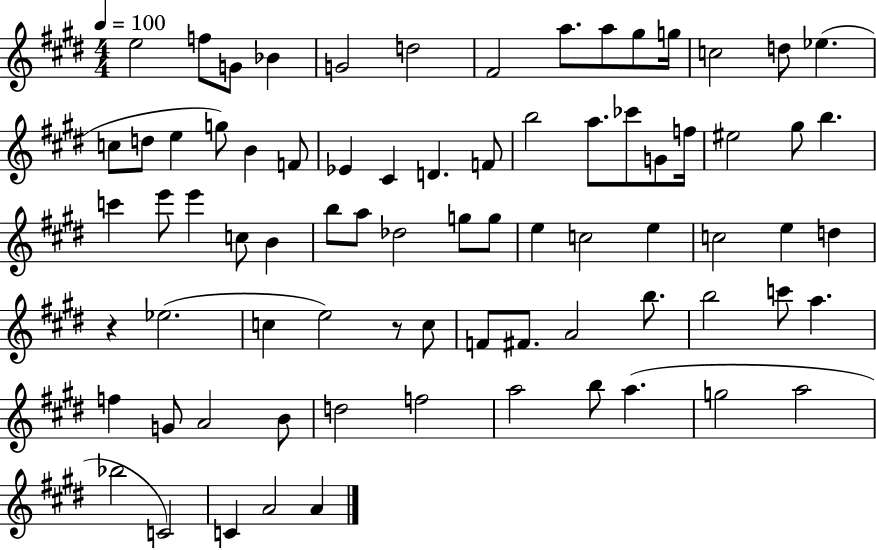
X:1
T:
M:4/4
L:1/8
Q:1/4=100
K:E
e4 =f =G _B2 | =G4 =d4 | F4 a3/2 a g =g/2 | =c4 =d (_e3 |
=c =d e2 =g) B2 =F | _E2 C2 =D3 =F | b4 a3/2 _c' =G =f/2 | ^e4 g b3 |
=c'2 e' e'2 =c B2 | b a _d4 =g =g | e2 =c4 e2 | =c4 e2 =d2 |
z2 (_e6 | =c2 e4) z =c | =F ^F3/2 A4 b3/2 | b4 =c' a3 |
=f2 =G A4 B | =d4 =f4 | a4 b (a3 | =g4 a4 |
_b4 =C4) | =C2 A4 A2 |]